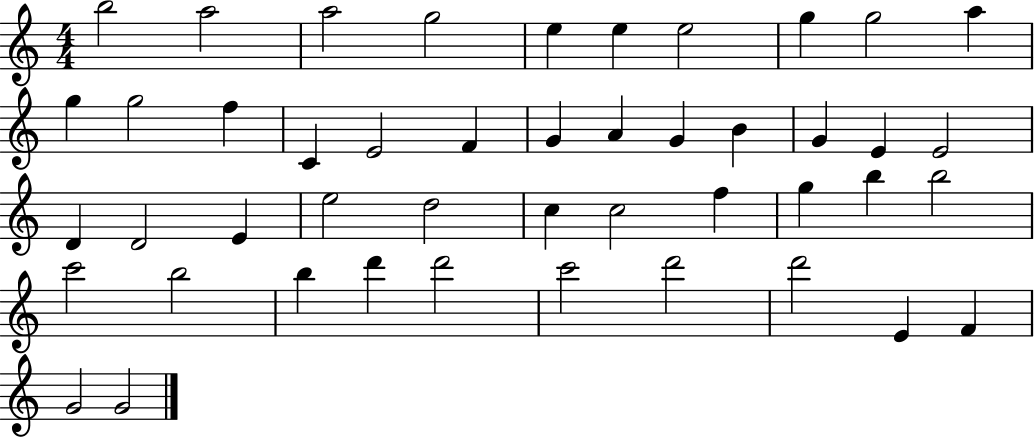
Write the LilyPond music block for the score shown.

{
  \clef treble
  \numericTimeSignature
  \time 4/4
  \key c \major
  b''2 a''2 | a''2 g''2 | e''4 e''4 e''2 | g''4 g''2 a''4 | \break g''4 g''2 f''4 | c'4 e'2 f'4 | g'4 a'4 g'4 b'4 | g'4 e'4 e'2 | \break d'4 d'2 e'4 | e''2 d''2 | c''4 c''2 f''4 | g''4 b''4 b''2 | \break c'''2 b''2 | b''4 d'''4 d'''2 | c'''2 d'''2 | d'''2 e'4 f'4 | \break g'2 g'2 | \bar "|."
}